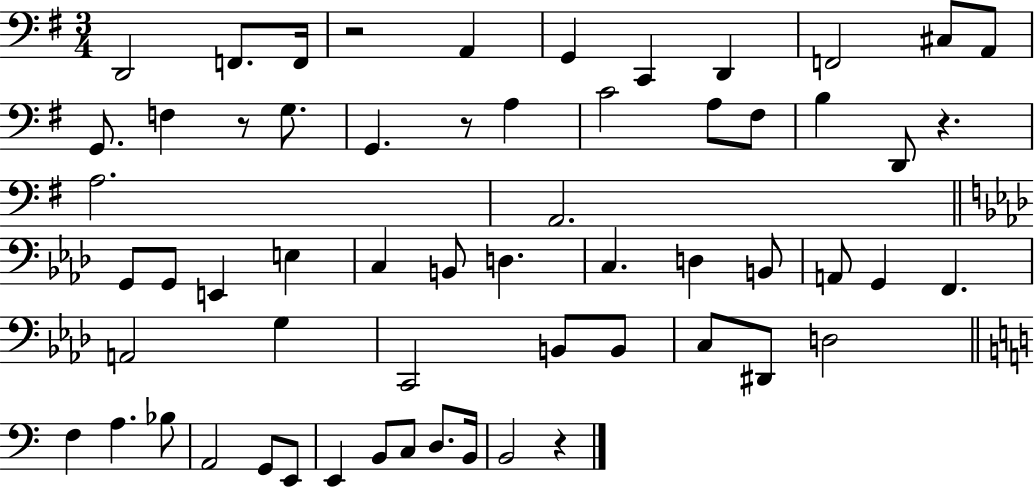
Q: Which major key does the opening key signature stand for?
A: G major